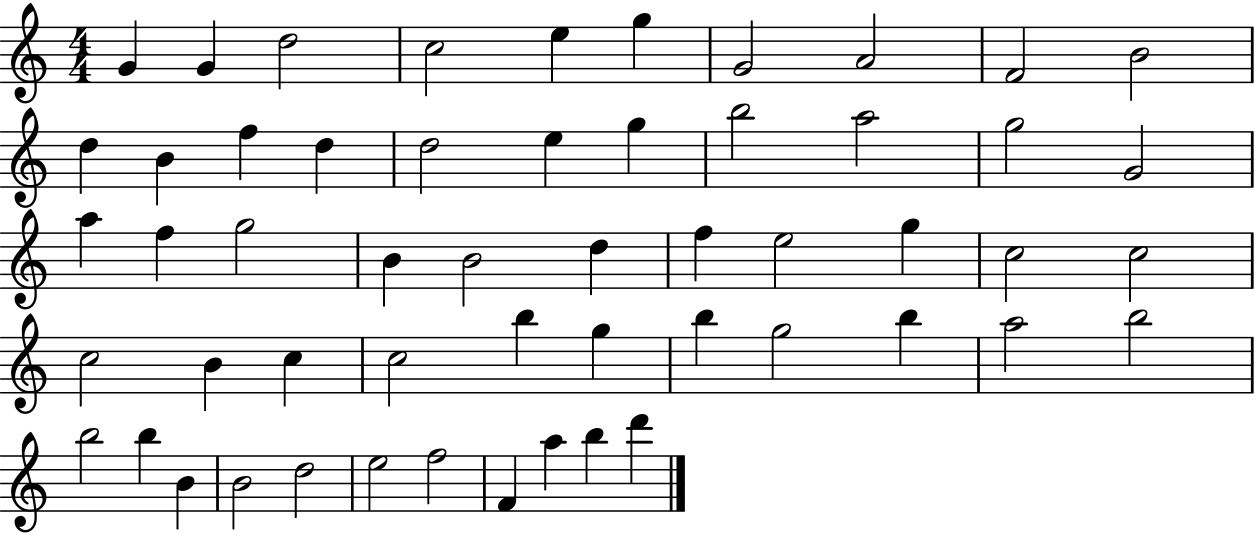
{
  \clef treble
  \numericTimeSignature
  \time 4/4
  \key c \major
  g'4 g'4 d''2 | c''2 e''4 g''4 | g'2 a'2 | f'2 b'2 | \break d''4 b'4 f''4 d''4 | d''2 e''4 g''4 | b''2 a''2 | g''2 g'2 | \break a''4 f''4 g''2 | b'4 b'2 d''4 | f''4 e''2 g''4 | c''2 c''2 | \break c''2 b'4 c''4 | c''2 b''4 g''4 | b''4 g''2 b''4 | a''2 b''2 | \break b''2 b''4 b'4 | b'2 d''2 | e''2 f''2 | f'4 a''4 b''4 d'''4 | \break \bar "|."
}